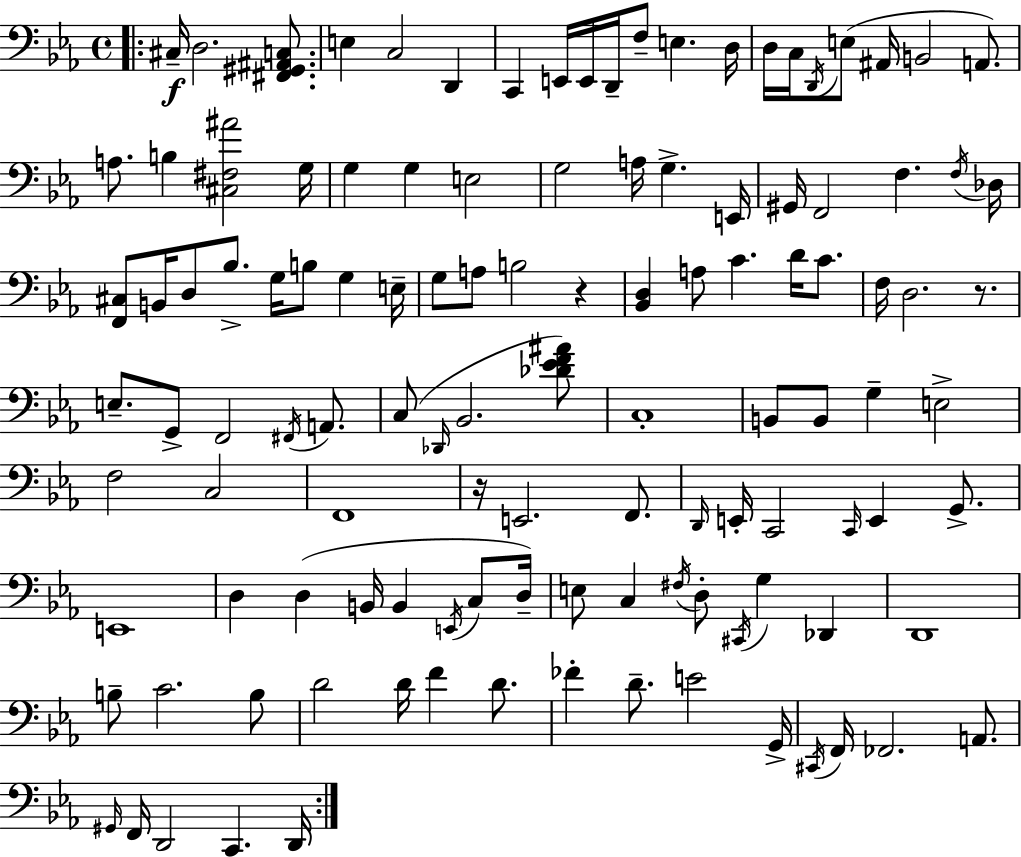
{
  \clef bass
  \time 4/4
  \defaultTimeSignature
  \key c \minor
  \repeat volta 2 { \bar ".|:" cis16--\f d2. <fis, gis, ais, c>8. | e4 c2 d,4 | c,4 e,16 e,16 d,16-- f8-- e4. d16 | d16 c16 \acciaccatura { d,16 } e8( ais,16 b,2 a,8.) | \break a8. b4 <cis fis ais'>2 g16 | g4 g4 e2 | g2 a16 g4.-> e,16 | gis,16 f,2 f4. \acciaccatura { f16 } des16 | \break <f, cis>8 b,16 d8 bes8.-> g16 b8 g4 e16-- | g8 a8 b2 r4 | <bes, d>4 a8 c'4. d'16 c'8. | f16 d2. r8. | \break e8.-- g,8-> f,2 \acciaccatura { fis,16 } a,8. | c8( \grace { des,16 } bes,2. <des' ees' f' ais'>8) | c1-. | b,8 b,8 g4-- e2-> | \break f2 c2 | f,1 | r16 e,2. f,8. | \grace { d,16 } e,16-. c,2 \grace { c,16 } e,4 g,8.-> | \break e,1 | d4 d4( b,16 b,4 \acciaccatura { e,16 } c8 d16--) | e8 c4 \acciaccatura { fis16 } d8-. \acciaccatura { cis,16 } g4 des,4 | d,1 | \break b8-- c'2. b8 | d'2 d'16 f'4 d'8. | fes'4-. d'8.-- e'2 g,16-> | \acciaccatura { cis,16 } f,16 fes,2. a,8. | \break \grace { gis,16 } f,16 d,2 c,4. d,16 | }
}